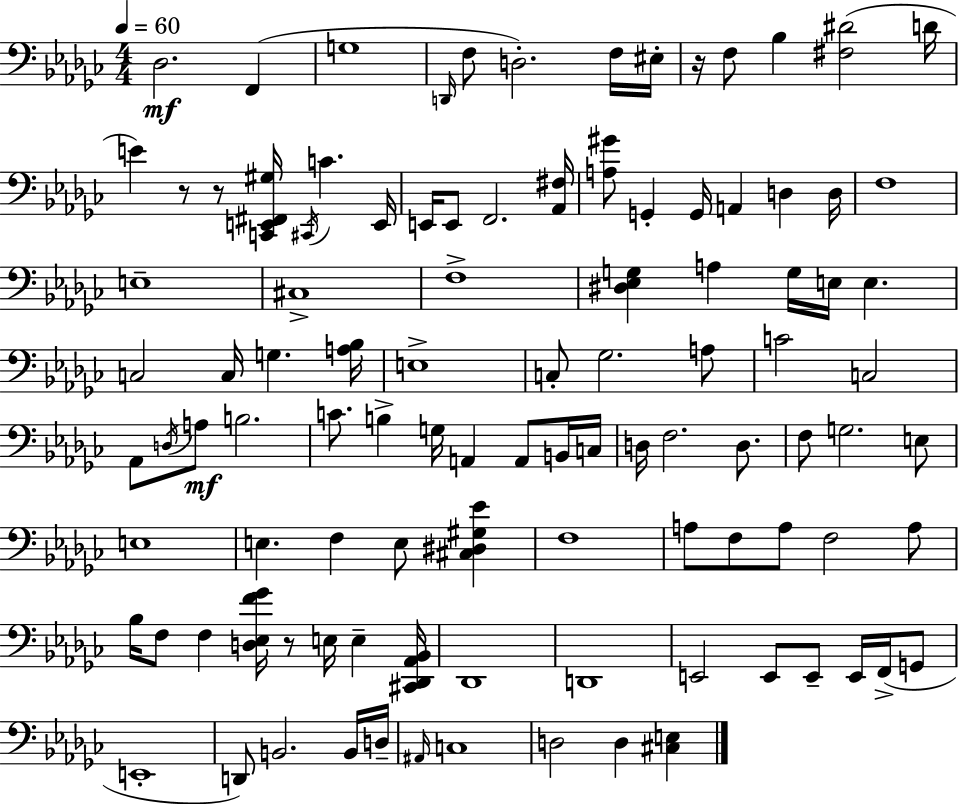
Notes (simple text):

Db3/h. F2/q G3/w {D2/s} F3/e D3/h. F3/s E#3/s R/s F3/e Bb3/q [F#3,D#4]/h D4/s E4/q R/e R/e [C2,E2,F#2,G#3]/s {C#2/s} C4/q. E2/s E2/s E2/e F2/h. [Ab2,F#3]/s [A3,G#4]/e G2/q G2/s A2/q D3/q D3/s F3/w E3/w C#3/w F3/w [D#3,Eb3,G3]/q A3/q G3/s E3/s E3/q. C3/h C3/s G3/q. [A3,Bb3]/s E3/w C3/e Gb3/h. A3/e C4/h C3/h Ab2/e {D3/s} A3/e B3/h. C4/e. B3/q G3/s A2/q A2/e B2/s C3/s D3/s F3/h. D3/e. F3/e G3/h. E3/e E3/w E3/q. F3/q E3/e [C#3,D#3,G#3,Eb4]/q F3/w A3/e F3/e A3/e F3/h A3/e Bb3/s F3/e F3/q [D3,Eb3,F4,Gb4]/s R/e E3/s E3/q [C#2,Db2,Ab2,Bb2]/s Db2/w D2/w E2/h E2/e E2/e E2/s F2/s G2/e E2/w D2/e B2/h. B2/s D3/s {A#2/s} C3/w D3/h D3/q [C#3,E3]/q